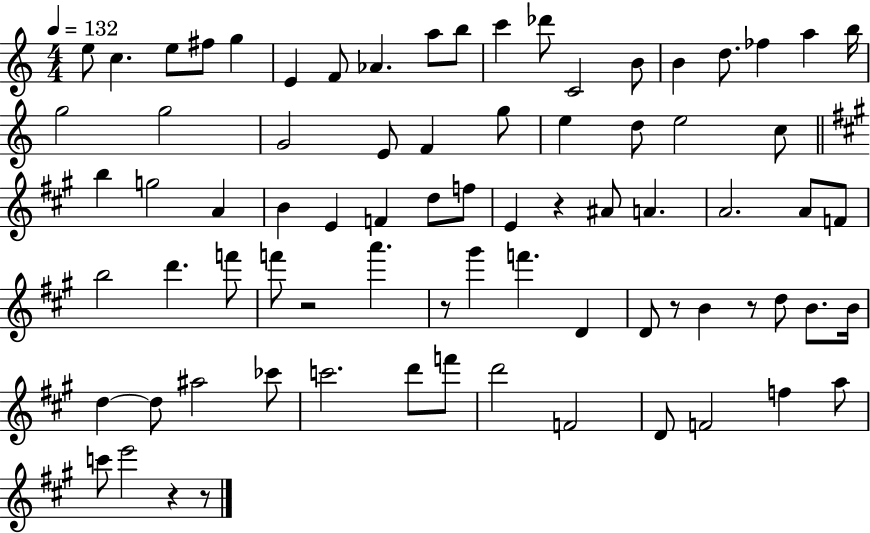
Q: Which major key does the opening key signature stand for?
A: C major